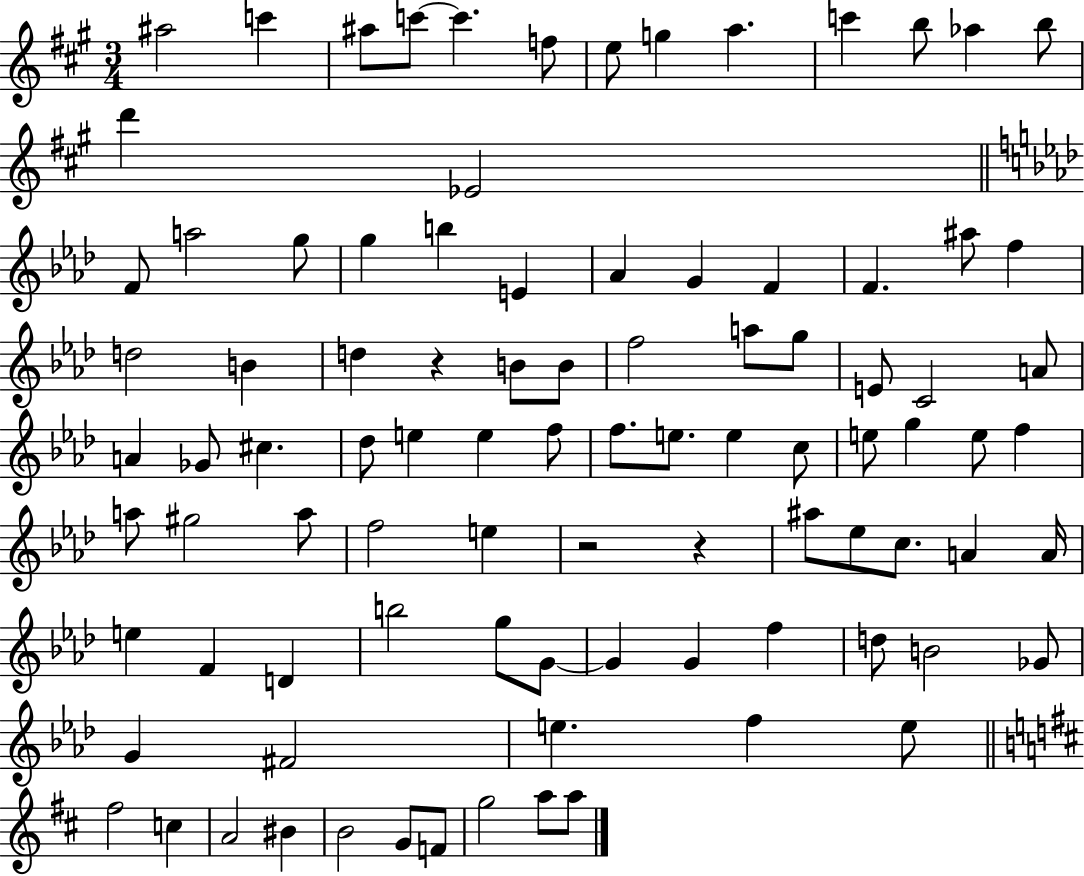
A#5/h C6/q A#5/e C6/e C6/q. F5/e E5/e G5/q A5/q. C6/q B5/e Ab5/q B5/e D6/q Eb4/h F4/e A5/h G5/e G5/q B5/q E4/q Ab4/q G4/q F4/q F4/q. A#5/e F5/q D5/h B4/q D5/q R/q B4/e B4/e F5/h A5/e G5/e E4/e C4/h A4/e A4/q Gb4/e C#5/q. Db5/e E5/q E5/q F5/e F5/e. E5/e. E5/q C5/e E5/e G5/q E5/e F5/q A5/e G#5/h A5/e F5/h E5/q R/h R/q A#5/e Eb5/e C5/e. A4/q A4/s E5/q F4/q D4/q B5/h G5/e G4/e G4/q G4/q F5/q D5/e B4/h Gb4/e G4/q F#4/h E5/q. F5/q E5/e F#5/h C5/q A4/h B#4/q B4/h G4/e F4/e G5/h A5/e A5/e